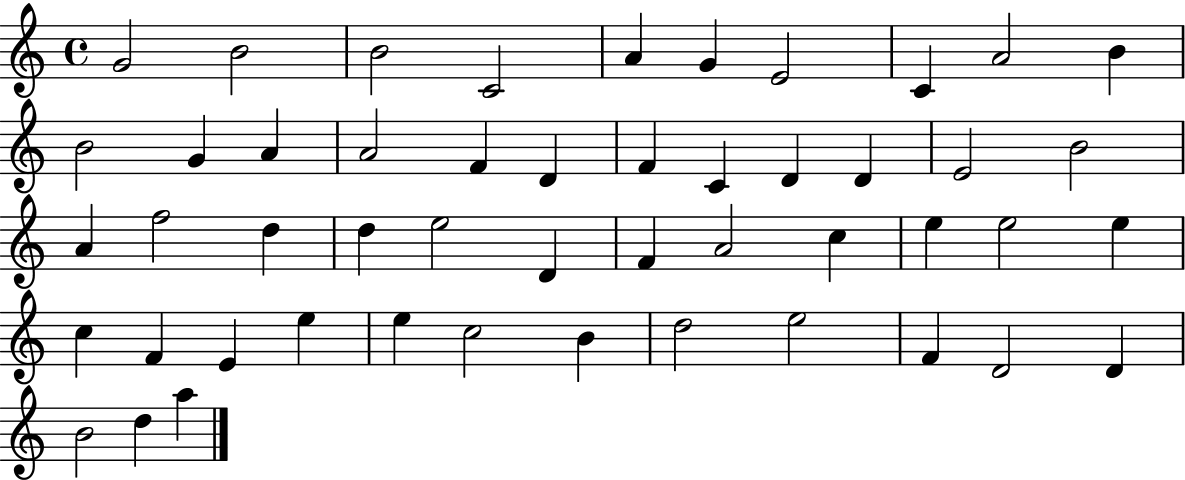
{
  \clef treble
  \time 4/4
  \defaultTimeSignature
  \key c \major
  g'2 b'2 | b'2 c'2 | a'4 g'4 e'2 | c'4 a'2 b'4 | \break b'2 g'4 a'4 | a'2 f'4 d'4 | f'4 c'4 d'4 d'4 | e'2 b'2 | \break a'4 f''2 d''4 | d''4 e''2 d'4 | f'4 a'2 c''4 | e''4 e''2 e''4 | \break c''4 f'4 e'4 e''4 | e''4 c''2 b'4 | d''2 e''2 | f'4 d'2 d'4 | \break b'2 d''4 a''4 | \bar "|."
}